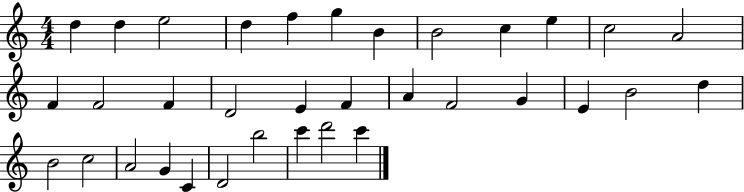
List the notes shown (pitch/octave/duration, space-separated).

D5/q D5/q E5/h D5/q F5/q G5/q B4/q B4/h C5/q E5/q C5/h A4/h F4/q F4/h F4/q D4/h E4/q F4/q A4/q F4/h G4/q E4/q B4/h D5/q B4/h C5/h A4/h G4/q C4/q D4/h B5/h C6/q D6/h C6/q